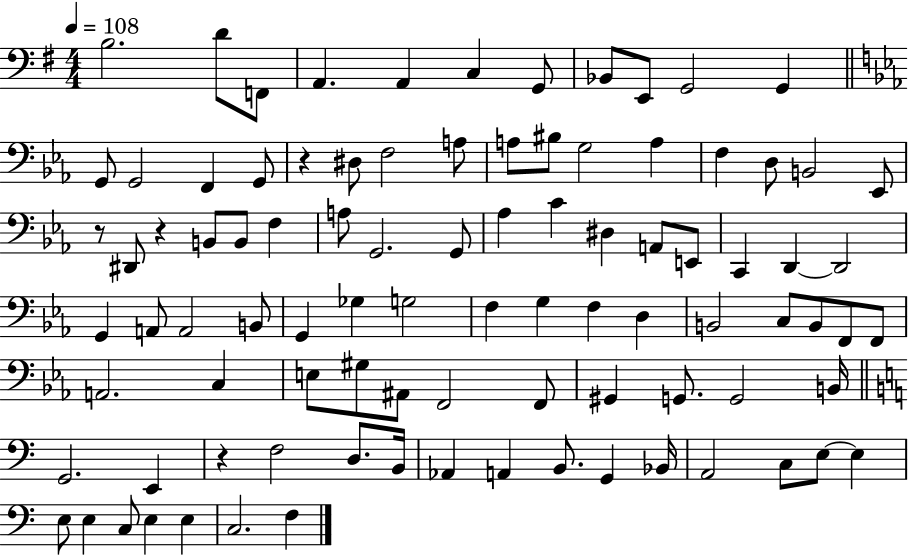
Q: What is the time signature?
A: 4/4